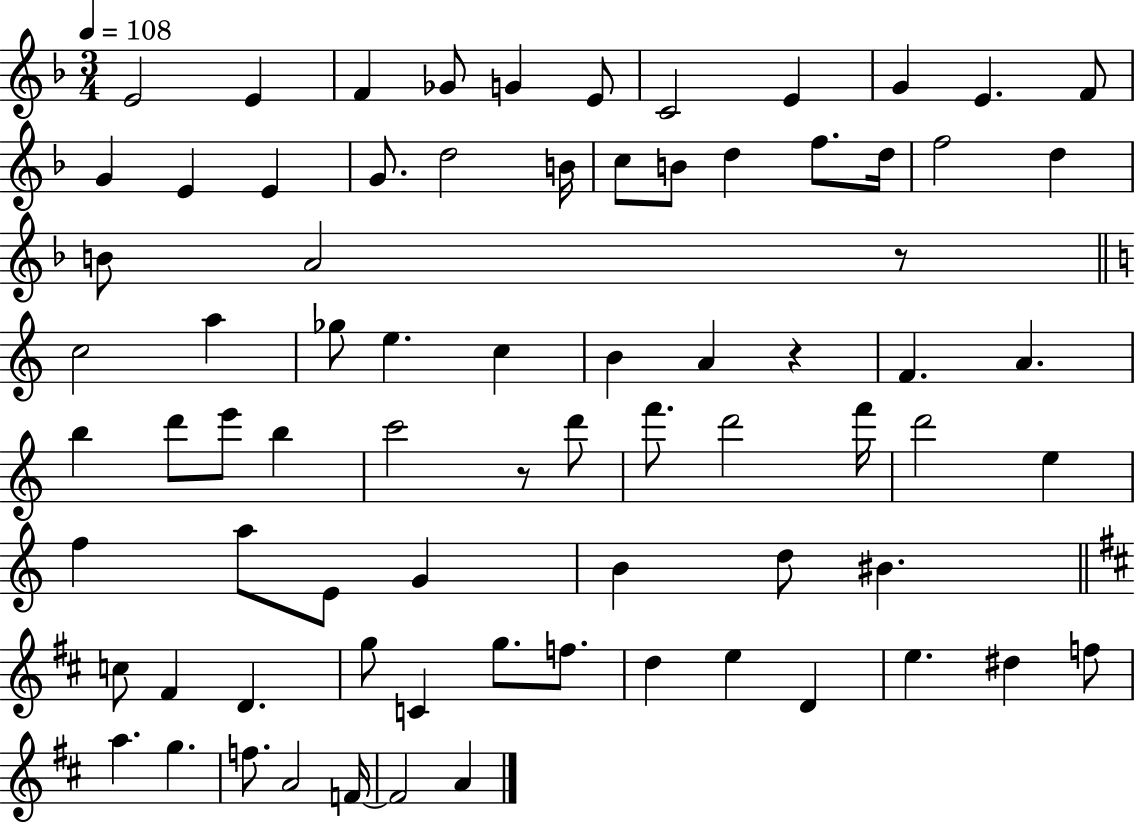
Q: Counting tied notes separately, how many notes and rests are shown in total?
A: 76